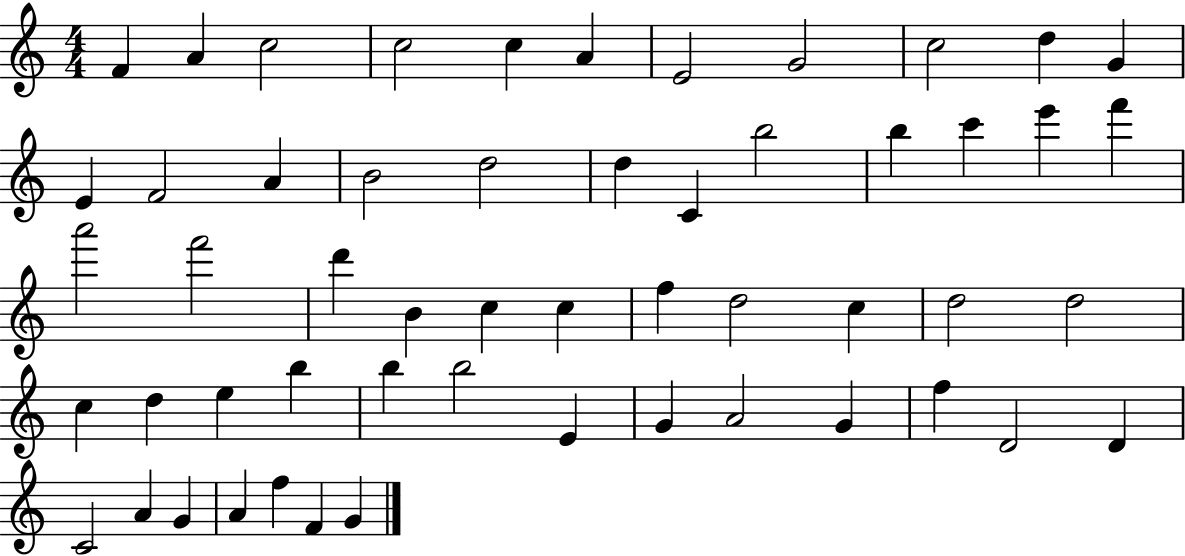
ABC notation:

X:1
T:
M:4/4
L:1/8
K:C
F2 A2 c4 | c4 c2 A2 | E4 G4 | c4 d2 G2 |
E2 F4 A2 | B4 d4 | d2 C2 b4 | b2 c'2 e'2 f'2 |
a'4 f'4 | d'2 B2 c2 c2 | f2 d4 c2 | d4 d4 |
c2 d2 e2 b2 | b2 b4 E2 | G2 A4 G2 | f2 D4 D2 |
C4 A2 G2 | A2 f2 F2 G2 |]